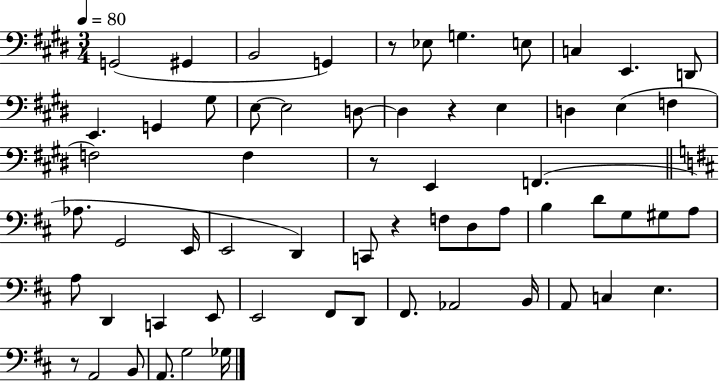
G2/h G#2/q B2/h G2/q R/e Eb3/e G3/q. E3/e C3/q E2/q. D2/e E2/q. G2/q G#3/e E3/e E3/h D3/e D3/q R/q E3/q D3/q E3/q F3/q F3/h F3/q R/e E2/q F2/q. Ab3/e. G2/h E2/s E2/h D2/q C2/e R/q F3/e D3/e A3/e B3/q D4/e G3/e G#3/e A3/e A3/e D2/q C2/q E2/e E2/h F#2/e D2/e F#2/e. Ab2/h B2/s A2/e C3/q E3/q. R/e A2/h B2/e A2/e. G3/h Gb3/s